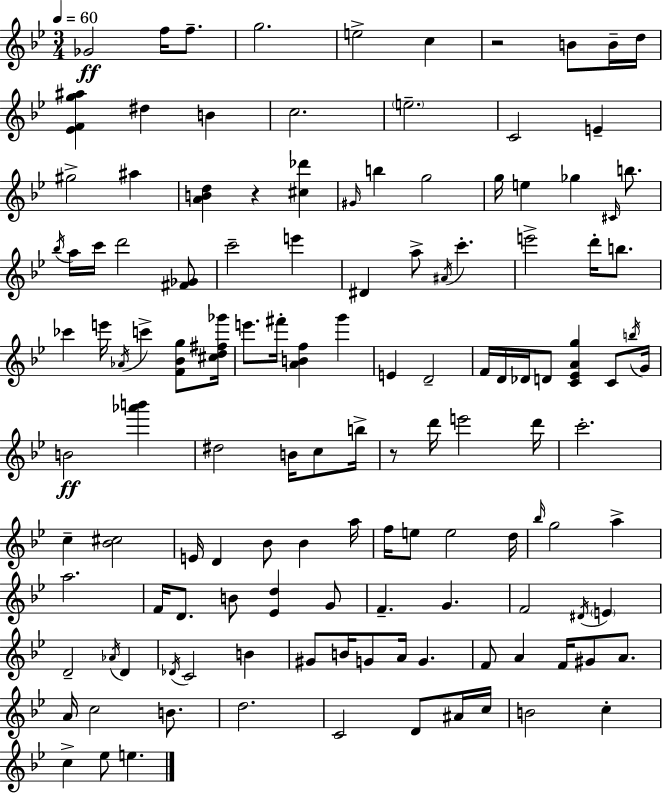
Gb4/h F5/s F5/e. G5/h. E5/h C5/q R/h B4/e B4/s D5/s [Eb4,F4,G5,A#5]/q D#5/q B4/q C5/h. E5/h. C4/h E4/q G#5/h A#5/q [A4,B4,D5]/q R/q [C#5,Db6]/q {G#4/s} B5/q G5/h G5/s E5/q Gb5/q {C#4/s} B5/e. {Bb5/s} A5/s C6/s D6/h [F#4,Gb4]/e C6/h E6/q D#4/q A5/e {A#4/s} C6/q. E6/h D6/s B5/e. Cb6/q E6/s {Ab4/s} C6/q [F4,Bb4,G5]/e [C#5,D5,F#5,Gb6]/s E6/e. F#6/s [A4,B4,F5]/q G6/q E4/q D4/h F4/s D4/s Db4/s D4/e [C4,Eb4,A4,G5]/q C4/e {B5/s} G4/s B4/h [Ab6,B6]/q D#5/h B4/s C5/e B5/s R/e D6/s E6/h D6/s C6/h. C5/q [Bb4,C#5]/h E4/s D4/q Bb4/e Bb4/q A5/s F5/s E5/e E5/h D5/s {Bb5/s} G5/h A5/q A5/h. F4/s D4/e. B4/e [Eb4,D5]/q G4/e F4/q. G4/q. F4/h {D#4/s} E4/q D4/h {Ab4/s} D4/q {Db4/s} C4/h B4/q G#4/e B4/s G4/e A4/s G4/q. F4/e A4/q F4/s G#4/e A4/e. A4/s C5/h B4/e. D5/h. C4/h D4/e A#4/s C5/s B4/h C5/q C5/q Eb5/e E5/q.